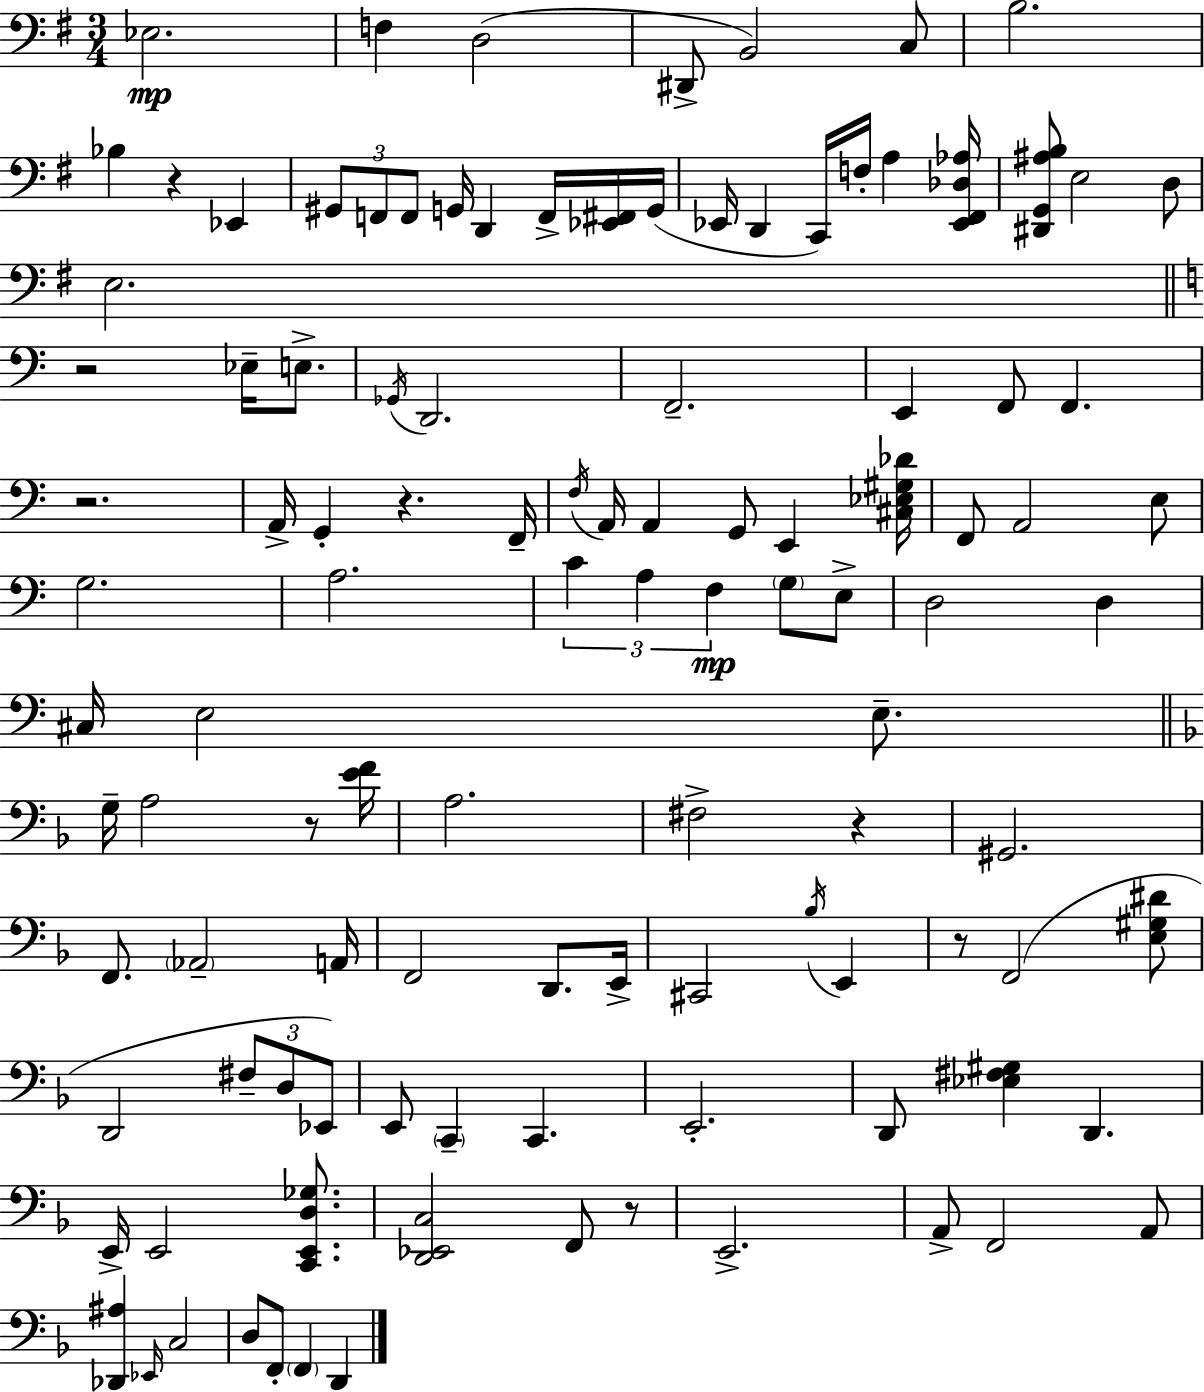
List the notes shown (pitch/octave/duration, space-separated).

Eb3/h. F3/q D3/h D#2/e B2/h C3/e B3/h. Bb3/q R/q Eb2/q 3(G#2/e F2/e F2/e) G2/s D2/q F2/s [Eb2,F#2]/s G2/s Eb2/s D2/q C2/s F3/s A3/q [Eb2,F#2,Db3,Ab3]/s [D#2,G2,A#3,B3]/e E3/h D3/e E3/h. R/h Eb3/s E3/e. {Gb2/s} D2/h. F2/h. E2/q F2/e F2/q. R/h. A2/s G2/q R/q. F2/s {F3/s} A2/s A2/q G2/e E2/q [C#3,Eb3,G#3,Db4]/s F2/e A2/h E3/e G3/h. A3/h. 3(C4/q A3/q F3/q) G3/e E3/e D3/h D3/q C#3/s E3/h E3/e. G3/s A3/h R/e [E4,F4]/s A3/h. F#3/h R/q G#2/h. F2/e. Ab2/h A2/s F2/h D2/e. E2/s C#2/h {Bb3/s} E2/q R/e F2/h [E3,G#3,D#4]/e D2/h 3(F#3/e D3/e Eb2/e) E2/e C2/q C2/q. E2/h. D2/e [Eb3,F#3,G#3]/q D2/q. E2/s E2/h [C2,E2,D3,Gb3]/e. [D2,Eb2,C3]/h F2/e R/e E2/h. A2/e F2/h A2/e [Db2,A#3]/q {Eb2/s} C3/h D3/e F2/e F2/q D2/q